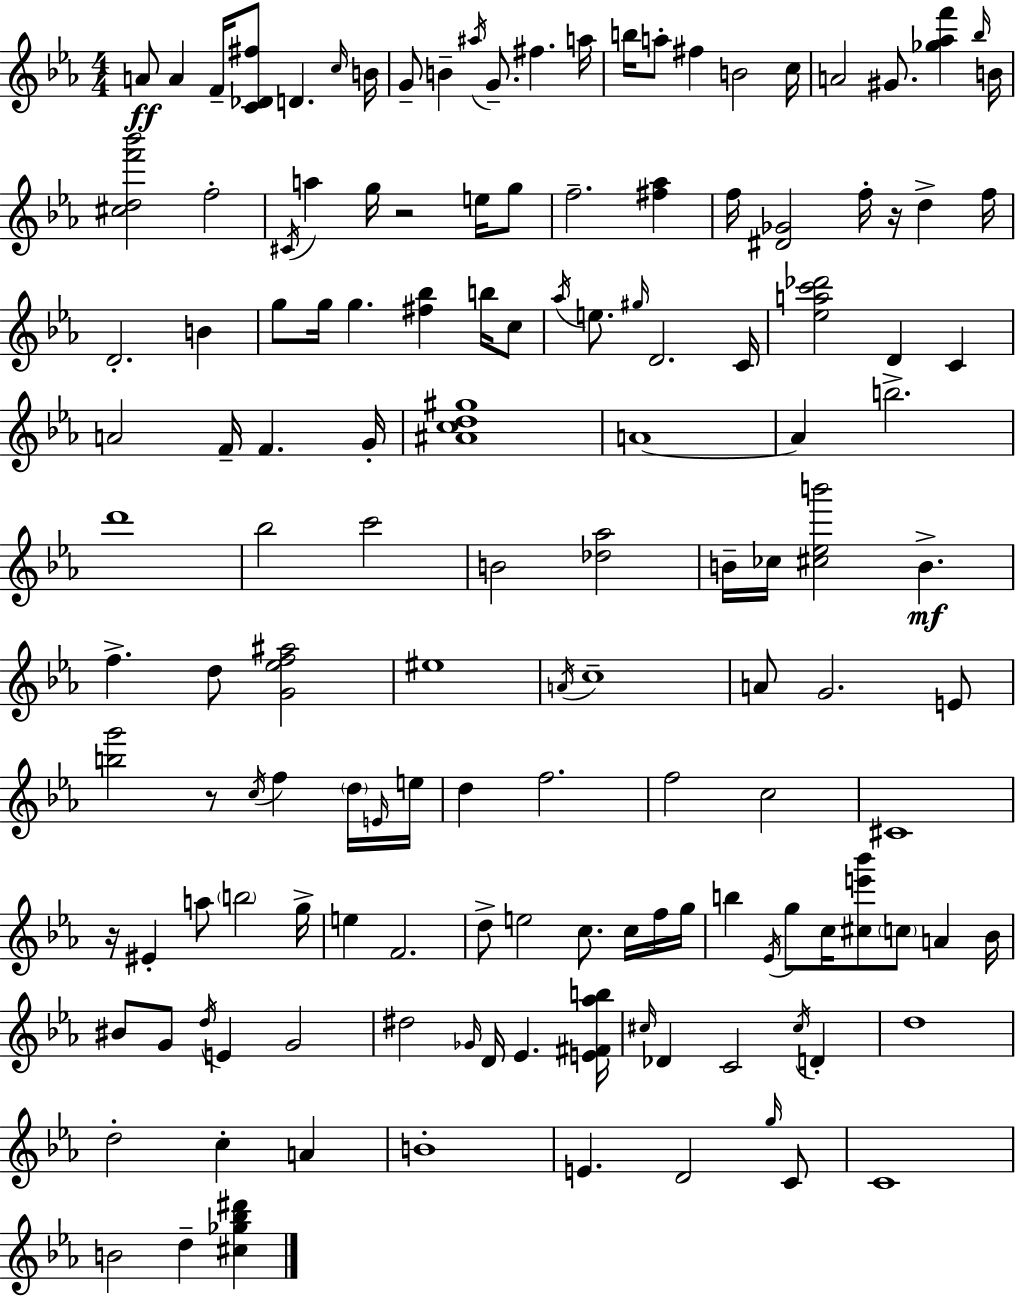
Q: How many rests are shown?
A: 4